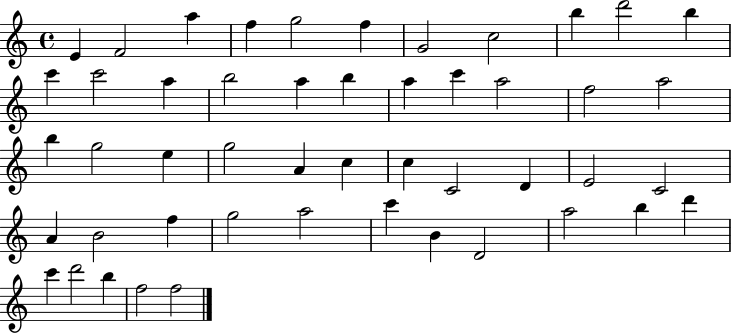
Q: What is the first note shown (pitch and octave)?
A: E4